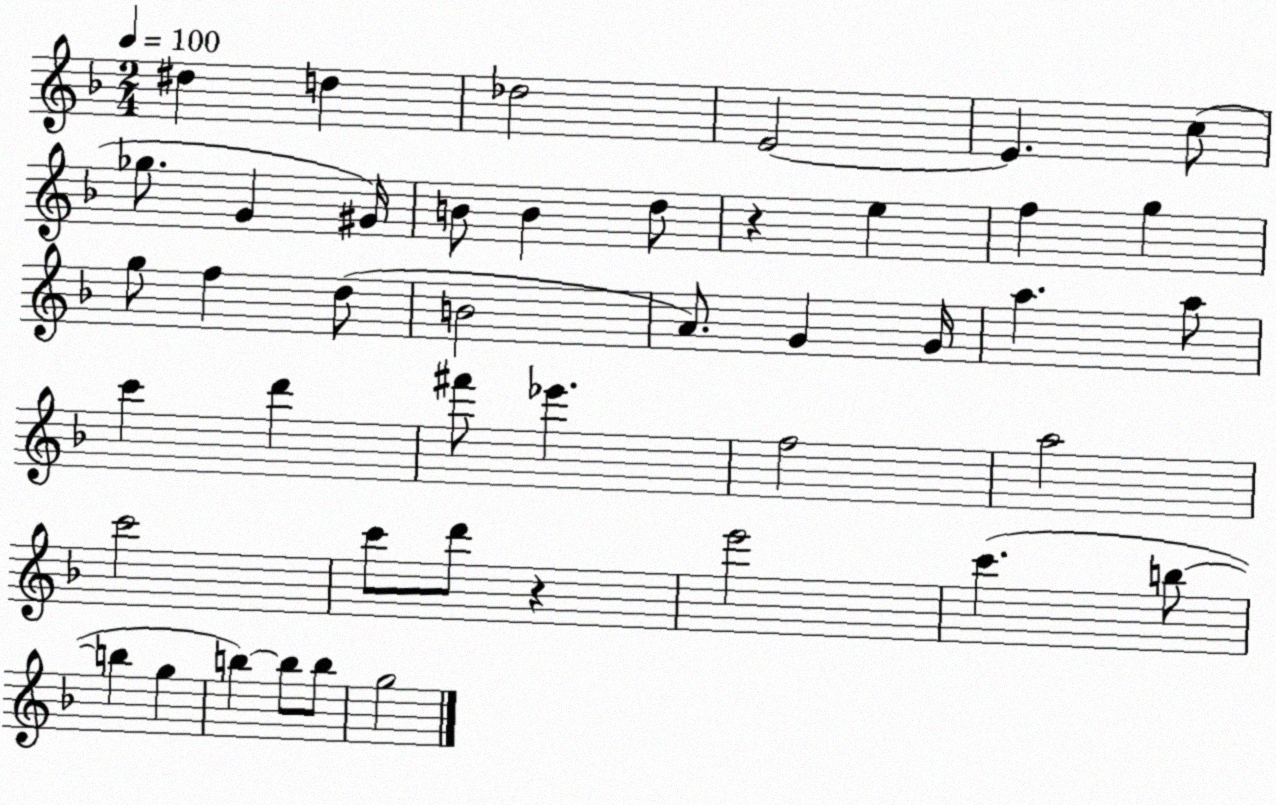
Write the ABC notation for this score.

X:1
T:
M:2/4
L:1/8
Q:1/4=100
K:F
^d2 =d2 | _d4 | E4- | E3 (c |
_g3/2 =G2 ^G/2) | =B =B2 d | z2 e2 | f2 g2 |
g f2 (d | =B4 | A3/2) G2 G/2 | a3 a |
c'2 d'2 | ^f' _e'3 | f4 | a4 |
c'4 | c' d' z2 | e'4 | (c'3 =b- |
=b2 g2 | =b2-) =b =b | g4 |]